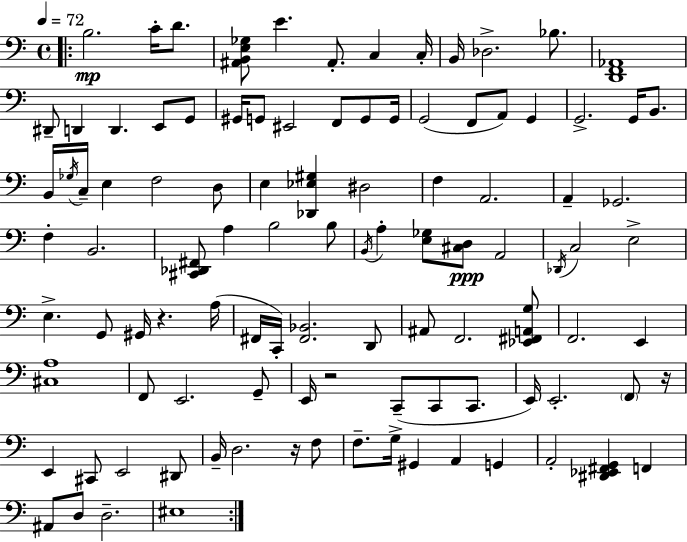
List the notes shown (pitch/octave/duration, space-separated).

B3/h. C4/s D4/e. [A#2,B2,E3,Gb3]/e E4/q. A#2/e. C3/q C3/s B2/s Db3/h. Bb3/e. [D2,F2,Ab2]/w D#2/e D2/q D2/q. E2/e G2/e G#2/s G2/e E#2/h F2/e G2/e G2/s G2/h F2/e A2/e G2/q G2/h. G2/s B2/e. B2/s {Gb3/s} C3/s E3/q F3/h D3/e E3/q [Db2,Eb3,G#3]/q D#3/h F3/q A2/h. A2/q Gb2/h. F3/q B2/h. [C#2,Db2,F#2]/e A3/q B3/h B3/e {B2/s} A3/q [E3,Gb3]/e [C#3,D3]/e A2/h {Db2/s} C3/h E3/h E3/q. G2/e G#2/s R/q. A3/s F#2/s C2/s [F#2,Bb2]/h. D2/e A#2/e F2/h. [Eb2,F#2,A2,G3]/e F2/h. E2/q [C#3,A3]/w F2/e E2/h. G2/e E2/s R/h C2/e C2/e C2/e. E2/s E2/h. F2/e R/s E2/q C#2/e E2/h D#2/e B2/s D3/h. R/s F3/e F3/e. G3/s G#2/q A2/q G2/q A2/h [D#2,Eb2,F#2,G2]/q F2/q A#2/e D3/e D3/h. E#3/w